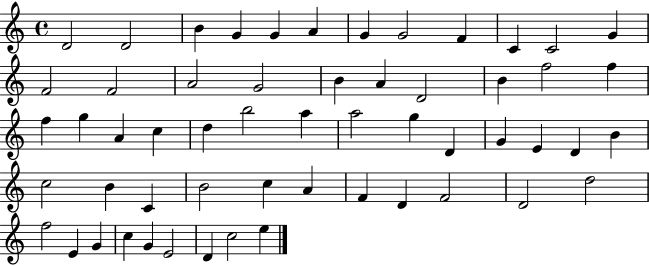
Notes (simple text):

D4/h D4/h B4/q G4/q G4/q A4/q G4/q G4/h F4/q C4/q C4/h G4/q F4/h F4/h A4/h G4/h B4/q A4/q D4/h B4/q F5/h F5/q F5/q G5/q A4/q C5/q D5/q B5/h A5/q A5/h G5/q D4/q G4/q E4/q D4/q B4/q C5/h B4/q C4/q B4/h C5/q A4/q F4/q D4/q F4/h D4/h D5/h F5/h E4/q G4/q C5/q G4/q E4/h D4/q C5/h E5/q